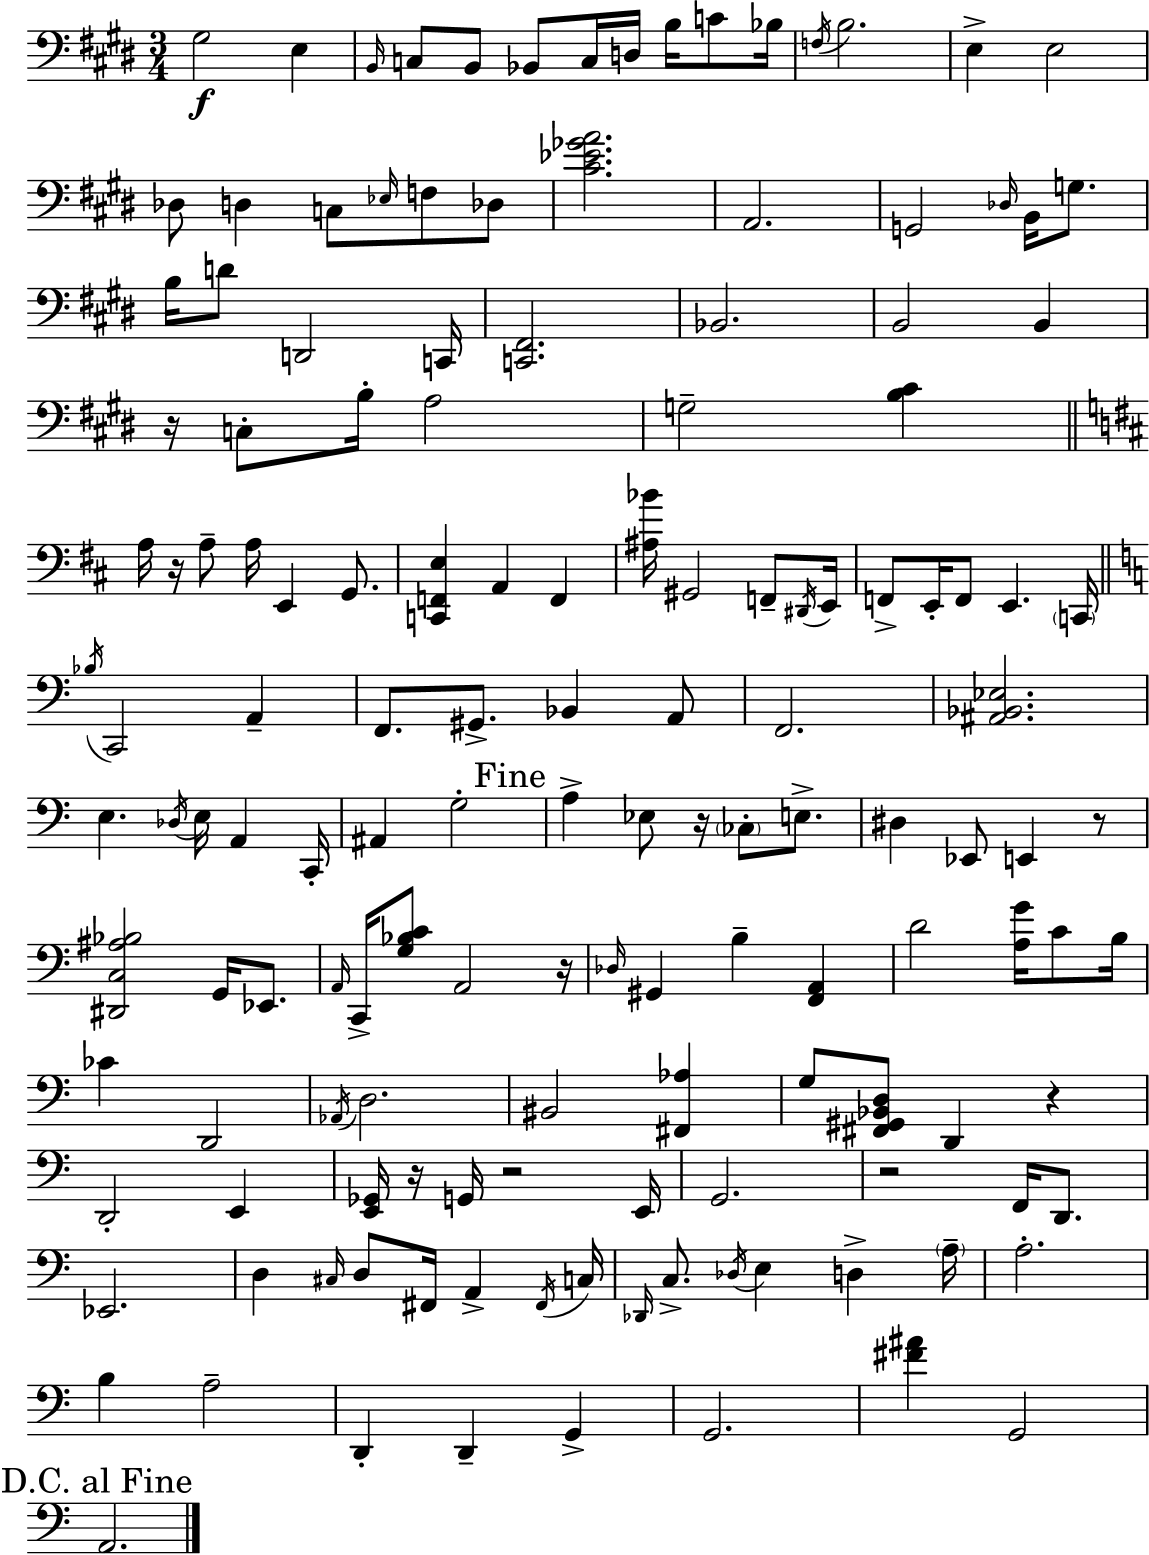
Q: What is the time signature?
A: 3/4